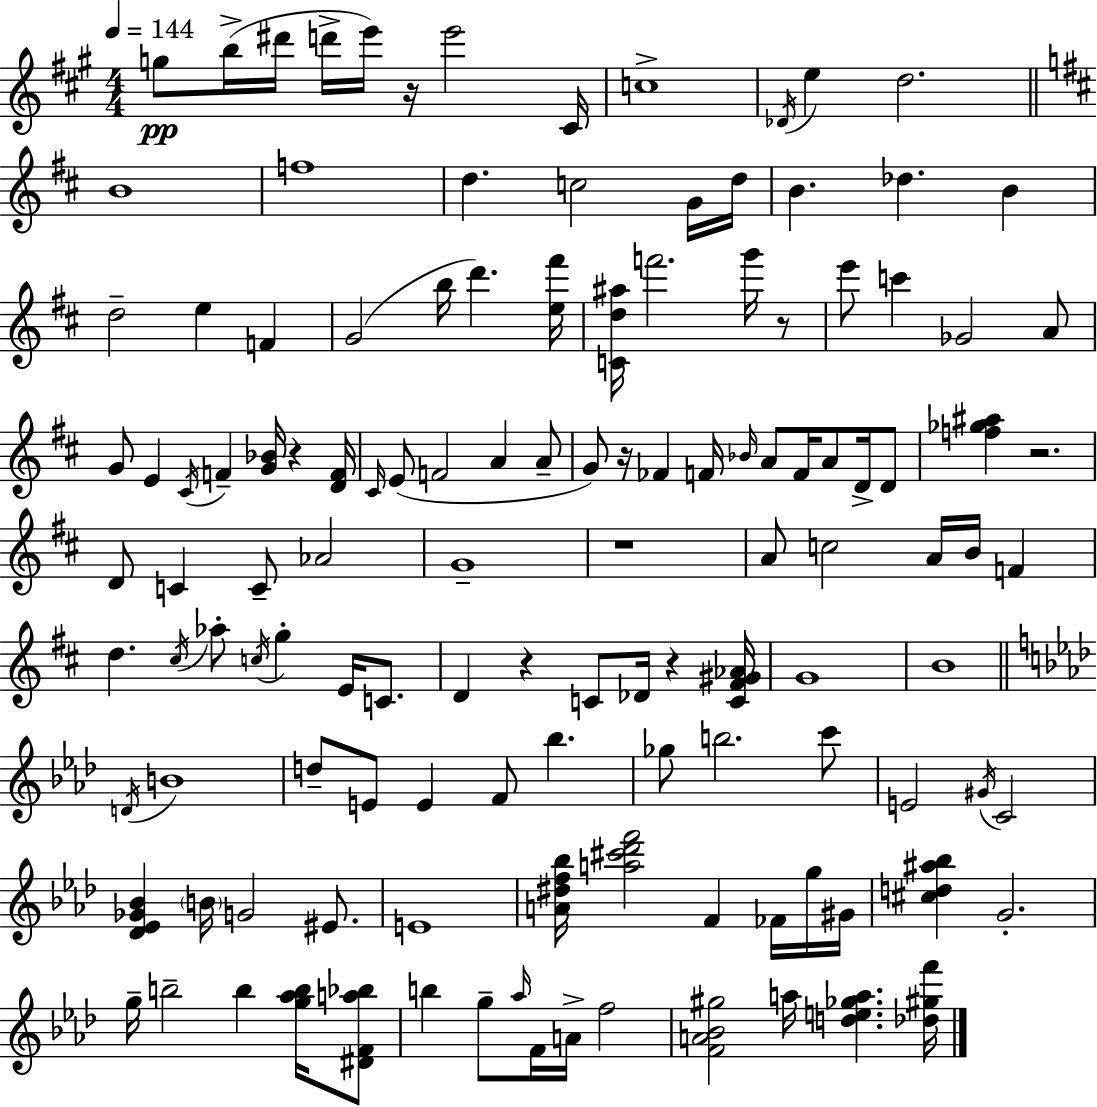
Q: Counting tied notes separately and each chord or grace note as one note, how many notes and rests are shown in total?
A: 127